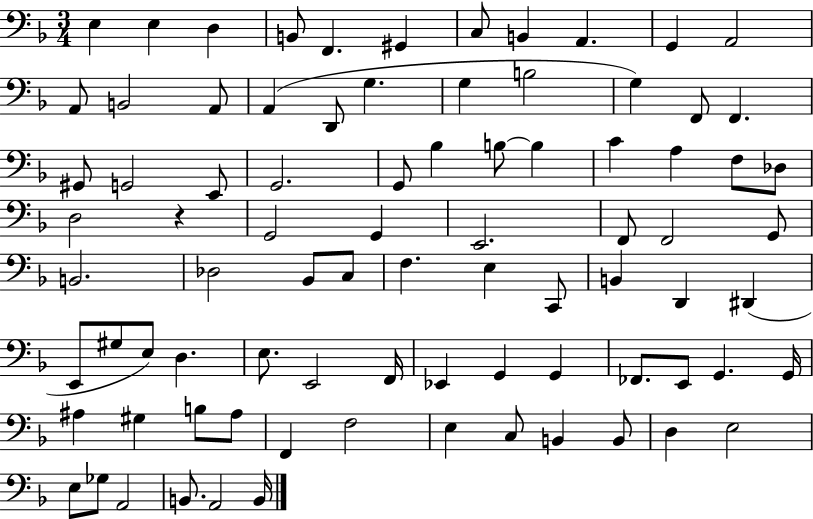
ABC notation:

X:1
T:
M:3/4
L:1/8
K:F clef=bass
E,2 E,2 D,2 | =B,, F,,3 ^G,,2 | C, =B,,2 A,,3 | G,,2 A,,4 |
A,, =B,,4 A,, | (A,,2 D,, G,3 | G,2 =B,4 | G,2) F,, F,,3 |
^G,, =G,,4 E,, | G,,6 | G,, B,2 =B,- =B,2 | C2 A,2 F, _D, |
D,4 z2 | G,,4 G,,2 | E,,6 | F,, F,,4 G,, |
=B,,6 | _D,4 B,, C, | F,3 E,2 C,, | =B,,2 D,,2 (^D,,2 |
E,, ^G, E,) D,3 | E,3/2 E,,4 F,,/2 | _E,,2 G,,2 G,,2 | _F,,3/2 E,, G,,3 G,,/2 |
^A,2 ^G,2 =B, ^A, | F,,2 F,4 | E,2 C, =B,,2 =B,, | D,2 E,4 |
E, _G, A,,4 | =B,,3/2 A,,4 =B,,/2 |]